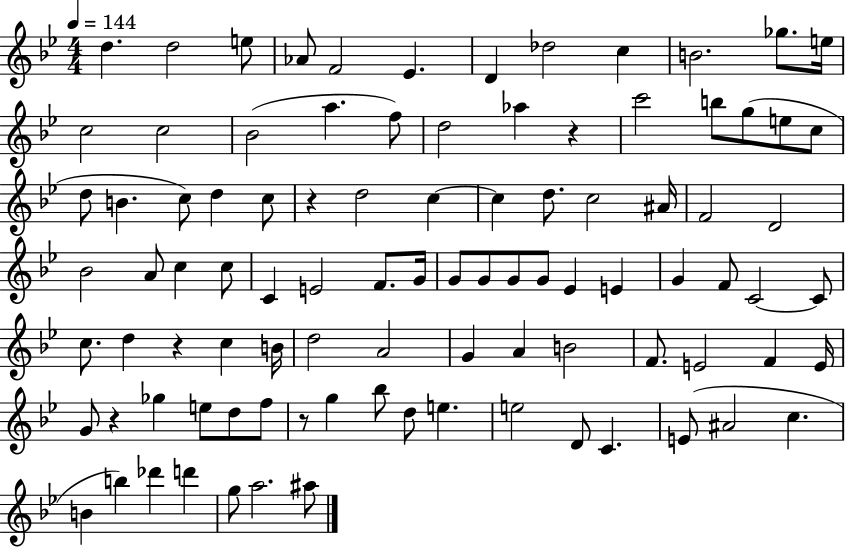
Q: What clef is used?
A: treble